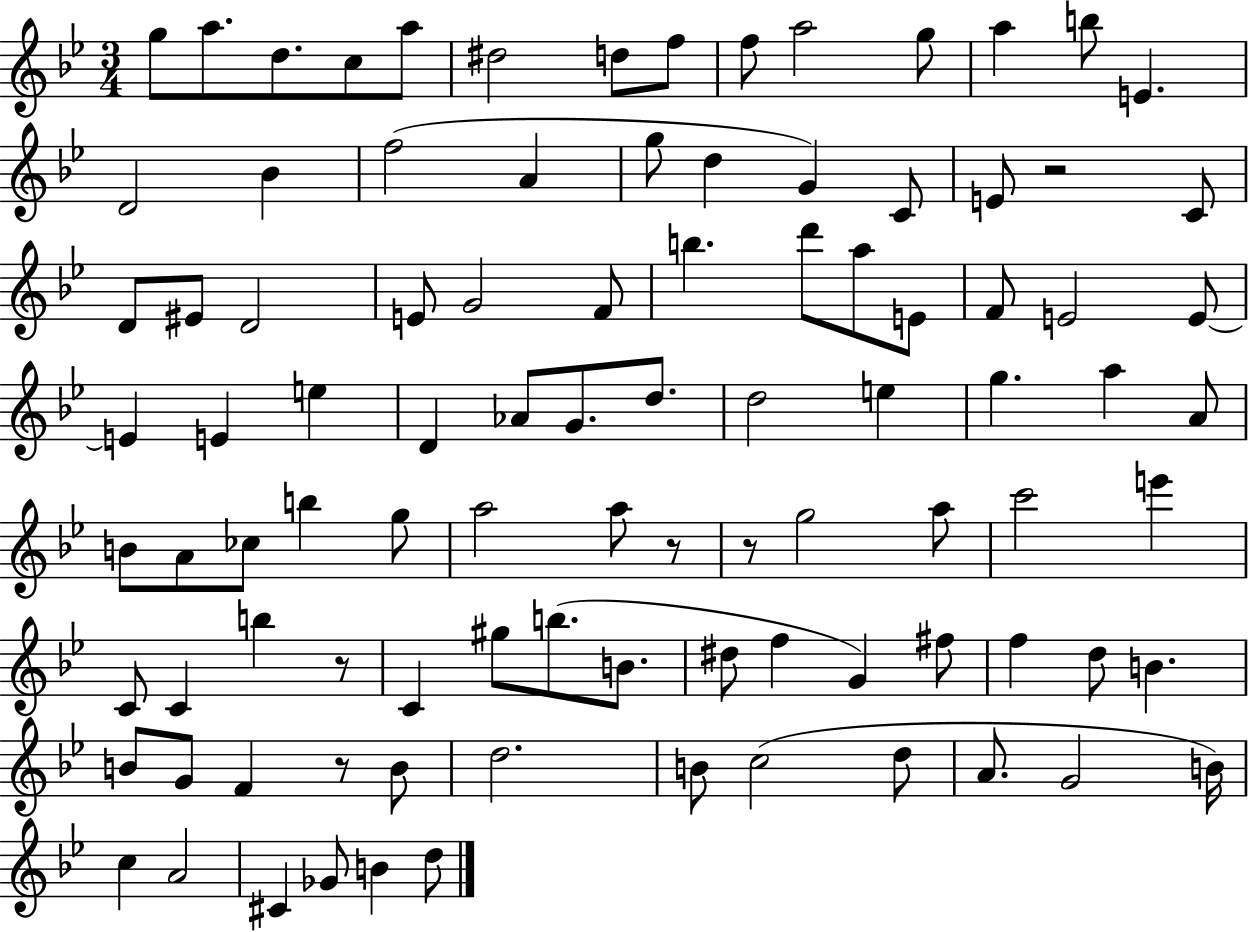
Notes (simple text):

G5/e A5/e. D5/e. C5/e A5/e D#5/h D5/e F5/e F5/e A5/h G5/e A5/q B5/e E4/q. D4/h Bb4/q F5/h A4/q G5/e D5/q G4/q C4/e E4/e R/h C4/e D4/e E#4/e D4/h E4/e G4/h F4/e B5/q. D6/e A5/e E4/e F4/e E4/h E4/e E4/q E4/q E5/q D4/q Ab4/e G4/e. D5/e. D5/h E5/q G5/q. A5/q A4/e B4/e A4/e Cb5/e B5/q G5/e A5/h A5/e R/e R/e G5/h A5/e C6/h E6/q C4/e C4/q B5/q R/e C4/q G#5/e B5/e. B4/e. D#5/e F5/q G4/q F#5/e F5/q D5/e B4/q. B4/e G4/e F4/q R/e B4/e D5/h. B4/e C5/h D5/e A4/e. G4/h B4/s C5/q A4/h C#4/q Gb4/e B4/q D5/e